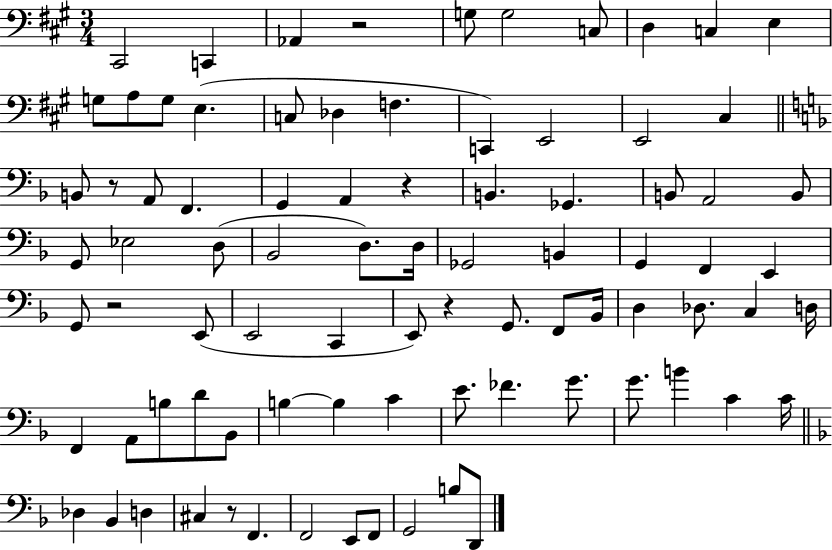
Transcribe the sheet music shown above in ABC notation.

X:1
T:
M:3/4
L:1/8
K:A clef=bass
C,,4 =C,,2 | _A,,2 z4 | =G, =G,4 =C, | D,2 =C,2 E,2 |
=G, A, =G, (E,3 | =C, _D,2 =F,3 | =C,,2) E,,4 | E,,4 C,2 ||
K:F clef=bass
=B,, z A,, F,,3 | G,,2 A,,2 z2 | =B,,3 _G,,3 | =B,, A,,4 =B,, |
G,, _E,4 (D, | B,,4 D,3/2) D,/2 | _G,,4 =B,,2 | G,,2 F,,2 E,,2 |
G,, z4 (E,, | E,,4 C,,2 | E,,) z2 G,,3/2 F,, B,,/2 | D,2 _D,3/2 C,2 =D,/2 |
F,,2 A,, =B, D _B,, | =B,2- =B,2 C2 | E3/2 _F3 G3/2 | G3/2 =B2 C2 C/2 ||
K:F clef=bass
_D,2 B,,2 =D,2 | ^C,2 z F,,3 | F,,4 E,, F,, | G,,4 =B, D,, |]